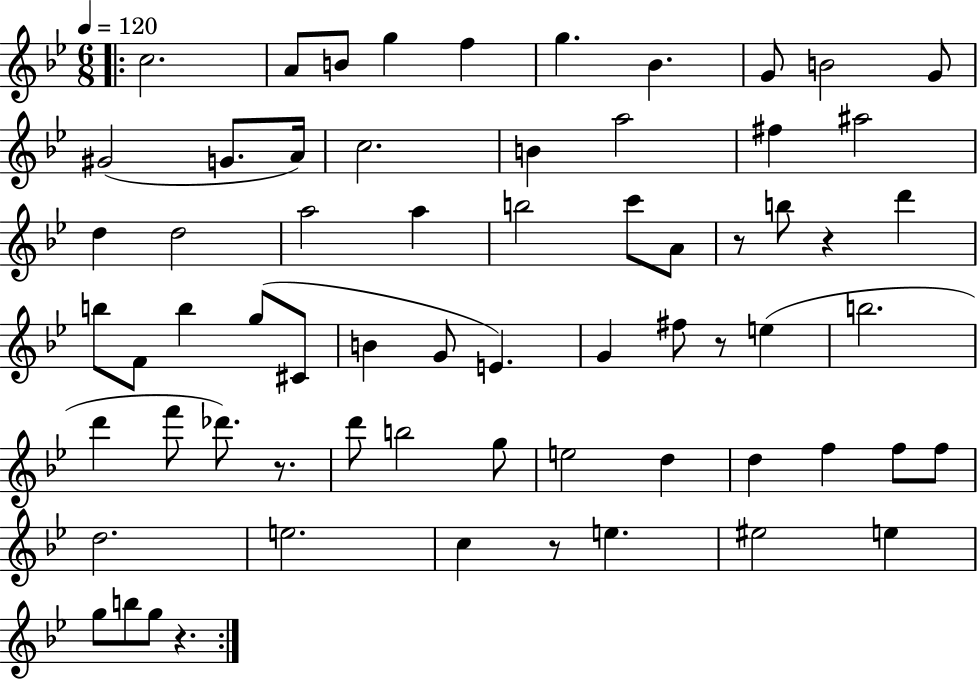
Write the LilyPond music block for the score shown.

{
  \clef treble
  \numericTimeSignature
  \time 6/8
  \key bes \major
  \tempo 4 = 120
  \repeat volta 2 { \bar ".|:" c''2. | a'8 b'8 g''4 f''4 | g''4. bes'4. | g'8 b'2 g'8 | \break gis'2( g'8. a'16) | c''2. | b'4 a''2 | fis''4 ais''2 | \break d''4 d''2 | a''2 a''4 | b''2 c'''8 a'8 | r8 b''8 r4 d'''4 | \break b''8 f'8 b''4 g''8( cis'8 | b'4 g'8 e'4.) | g'4 fis''8 r8 e''4( | b''2. | \break d'''4 f'''8 des'''8.) r8. | d'''8 b''2 g''8 | e''2 d''4 | d''4 f''4 f''8 f''8 | \break d''2. | e''2. | c''4 r8 e''4. | eis''2 e''4 | \break g''8 b''8 g''8 r4. | }
}